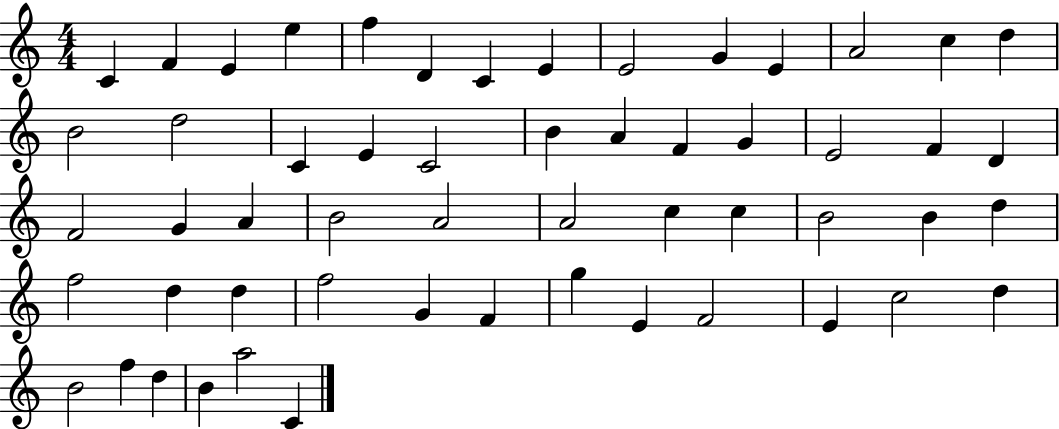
C4/q F4/q E4/q E5/q F5/q D4/q C4/q E4/q E4/h G4/q E4/q A4/h C5/q D5/q B4/h D5/h C4/q E4/q C4/h B4/q A4/q F4/q G4/q E4/h F4/q D4/q F4/h G4/q A4/q B4/h A4/h A4/h C5/q C5/q B4/h B4/q D5/q F5/h D5/q D5/q F5/h G4/q F4/q G5/q E4/q F4/h E4/q C5/h D5/q B4/h F5/q D5/q B4/q A5/h C4/q